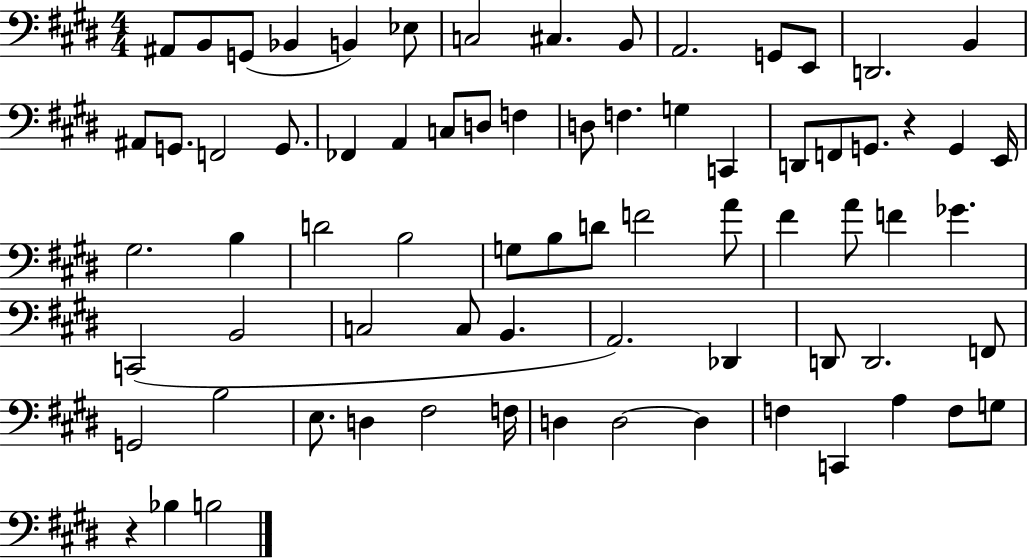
X:1
T:
M:4/4
L:1/8
K:E clef=bass
^A,, B,, (=G,, _B,,2 =B,,2) _E, | =C,4 ^C,3 B,, | A,,6 =G,, E,, | =D,,6 B,,2 |
^A,, =G,,3/2 =F,,4 =G,,3/2 | _F,,2 A,,2 =C, =D, =F,2 | =D, =F,3 =G,2 =C,,2 | =D,, =F,, =G,,3/2 z2 =G,,2 E,,/2 |
G,6 B,2 | =D4 B,4 | =G, B, =D =F4 A | F2 A =F2 _G3 |
(=C,,4 B,,4 | =C,4 =C, B,,3 | A,,6) _D,,2 | =D,, =D,,6 =F,, |
=G,,4 B,4 | E,3/2 =D,2 F,4 =F,/2 | =D,2 =D,4- =D,2 | =F,2 =C,,2 A,2 =F, =G, |
z2 _B,2 =B,4 |]